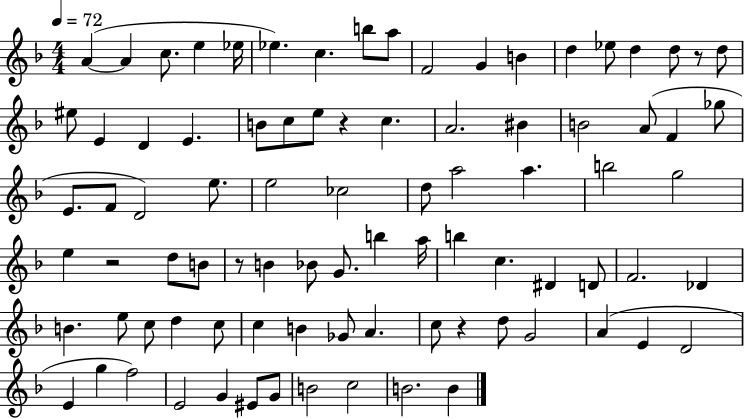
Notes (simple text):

A4/q A4/q C5/e. E5/q Eb5/s Eb5/q. C5/q. B5/e A5/e F4/h G4/q B4/q D5/q Eb5/e D5/q D5/e R/e D5/e E#5/e E4/q D4/q E4/q. B4/e C5/e E5/e R/q C5/q. A4/h. B#4/q B4/h A4/e F4/q Gb5/e E4/e. F4/e D4/h E5/e. E5/h Cb5/h D5/e A5/h A5/q. B5/h G5/h E5/q R/h D5/e B4/e R/e B4/q Bb4/e G4/e. B5/q A5/s B5/q C5/q. D#4/q D4/e F4/h. Db4/q B4/q. E5/e C5/e D5/q C5/e C5/q B4/q Gb4/e A4/q. C5/e R/q D5/e G4/h A4/q E4/q D4/h E4/q G5/q F5/h E4/h G4/q E#4/e G4/e B4/h C5/h B4/h. B4/q